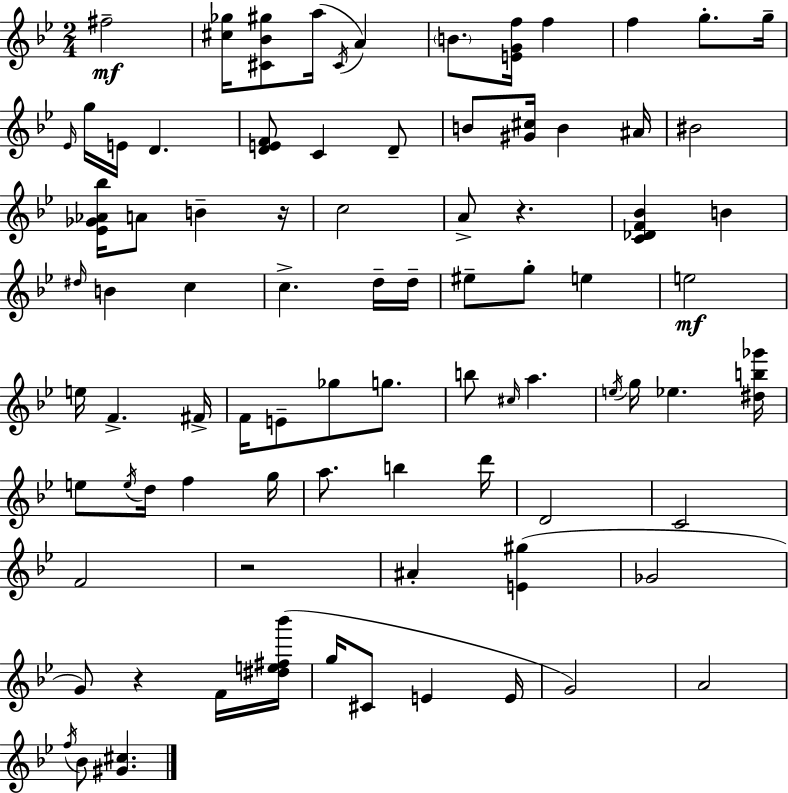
{
  \clef treble
  \numericTimeSignature
  \time 2/4
  \key bes \major
  fis''2--\mf | <cis'' ges''>16 <cis' bes' gis''>8 a''16( \acciaccatura { cis'16 } a'4) | \parenthesize b'8. <e' g' f''>16 f''4 | f''4 g''8.-. g''16-- | \break \grace { ees'16 } g''16 e'16 d'4. | <d' e' f'>8 c'4 d'8-- | b'8 <gis' cis''>16 b'4 ais'16 | bis'2 | \break <ees' ges' aes' bes''>16 a'8 b'4-- r16 | c''2 | a'8-> r4. | <c' des' f' bes'>4 b'4 | \break \grace { dis''16 } b'4 c''4 | c''4.-> d''16-- d''16-- | eis''8-- g''8-. e''4 | e''2\mf | \break e''16 f'4.-> fis'16-> | f'16 e'8-- ges''8 g''8. | b''8 \grace { cis''16 } a''4. | \acciaccatura { e''16 } g''16 ees''4. <dis'' b'' ges'''>16 | \break e''8 \acciaccatura { e''16 } d''16 f''4 g''16 | a''8. b''4 d'''16 | d'2 | c'2 | \break f'2 | r2 | ais'4-. <e' gis''>4( | ges'2 | \break g'8) r4 f'16 <dis'' e'' fis'' bes'''>16( | g''16 cis'8 e'4 e'16 | g'2) | a'2 | \break \acciaccatura { f''16 } bes'8 <gis' cis''>4. | \bar "|."
}